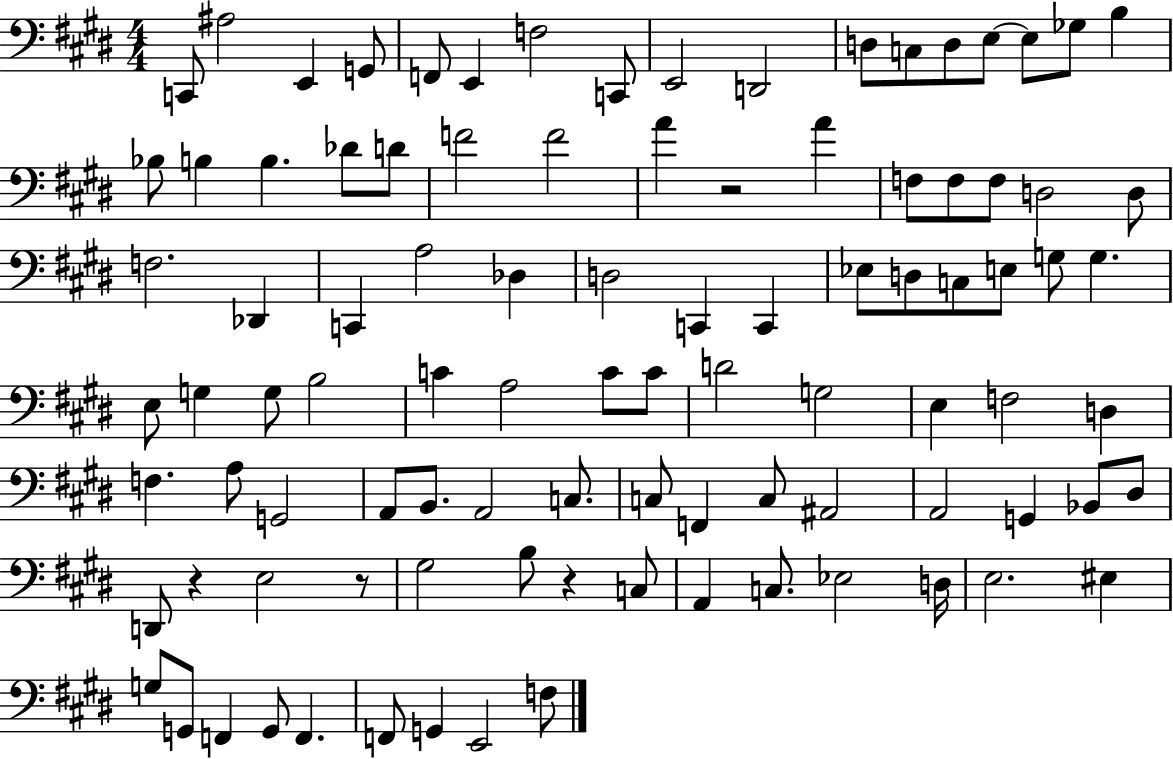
{
  \clef bass
  \numericTimeSignature
  \time 4/4
  \key e \major
  c,8 ais2 e,4 g,8 | f,8 e,4 f2 c,8 | e,2 d,2 | d8 c8 d8 e8~ e8 ges8 b4 | \break bes8 b4 b4. des'8 d'8 | f'2 f'2 | a'4 r2 a'4 | f8 f8 f8 d2 d8 | \break f2. des,4 | c,4 a2 des4 | d2 c,4 c,4 | ees8 d8 c8 e8 g8 g4. | \break e8 g4 g8 b2 | c'4 a2 c'8 c'8 | d'2 g2 | e4 f2 d4 | \break f4. a8 g,2 | a,8 b,8. a,2 c8. | c8 f,4 c8 ais,2 | a,2 g,4 bes,8 dis8 | \break d,8 r4 e2 r8 | gis2 b8 r4 c8 | a,4 c8. ees2 d16 | e2. eis4 | \break g8 g,8 f,4 g,8 f,4. | f,8 g,4 e,2 f8 | \bar "|."
}